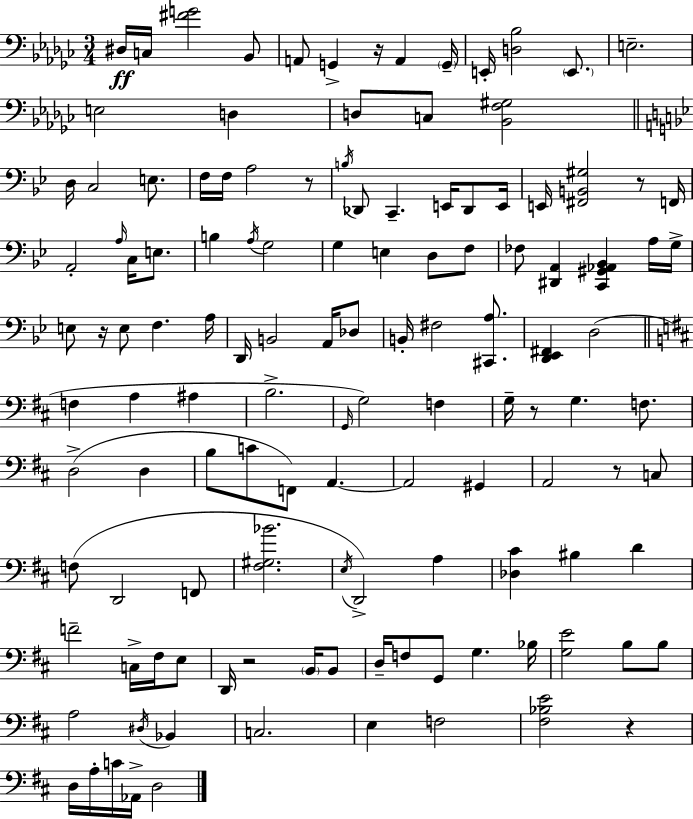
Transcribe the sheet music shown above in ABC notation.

X:1
T:
M:3/4
L:1/8
K:Ebm clef=bass
!ff!^D,/2 =C,/2 [^F=G]4 B,, | =A,, !accent!=G,,2 z/2 =A,,2 !tenuto!=G,,/2 | .=E,,/2 [=D,B,]4 =E,,3/2 | !tenuto!=E,6 |
=E,4 =D,2 | =D, =C, [B,,F,^G,]4 ||
K:Gm clef=bass
D,/2 C,4 =E,3/2 | F,/2 F,/2 A,4 z | {/=B,/2} _D,, !tenuto!C,,3 =E,,/2 _D,, =E,,/2 | =E,,/2 [^F,,=B,,^G,]4 z =F,,/2 |
.A,,4 {A,/2} C,/2 =E,3/2 | =B,2 {/A,/2} G,4 | G,2 =E,2 D, F, | _F, [^D,,A,,]2 [C,,^G,,_A,,B,,]2 =A,/2 !accent!=G,/2 |
=E, z/2 =E, F,3 A,/2 | D,,/2 =B,,4 A,,/2 _D, | .=B,,/2 ^F,4 [^C,,A,]3/2 | [D,,E,,^F,,]2 (D,4 ||
K:D clef=bass
=F,2 A,2 ^A,2 | !accent!B,6 | {G,,/2} G,4) =F,2 | !tenuto!G,/2 z G,3 =F,3/2 |
(!accent!D,4 D,2 | B, =C =F,,) A,,3- | A,,4 ^G,,2 | A,,4 z =C, |
(=F, D,,4 =F,, | [F,^G,_B]6 | {/E,/2} !accent!D,,4) A,2 | [_D,C]2 ^B,2 =D2 |
!tenuto!=F4 !accent!=C,/2 ^F,/2 E, | D,,/2 z4 B,,/2 B,, | !tenuto!D,/2 =F, G,, G,3 _B,/2 | [G,E]4 B, B, |
A,4 {/^D,/2} _B,,2 | =C,6 | E,2 =F,4 | [F,_B,E]4 z2 |
D,/2 .A,/2 =C/2 !accent!_A,,/2 D,4 |]